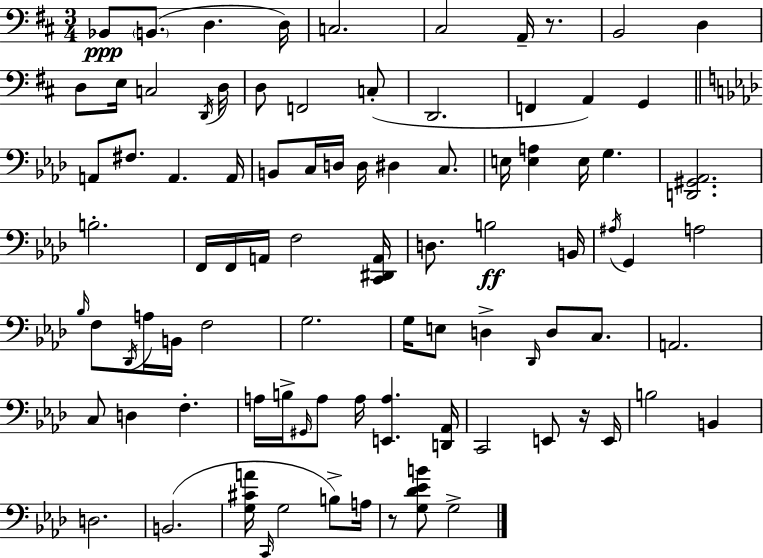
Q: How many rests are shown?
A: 3